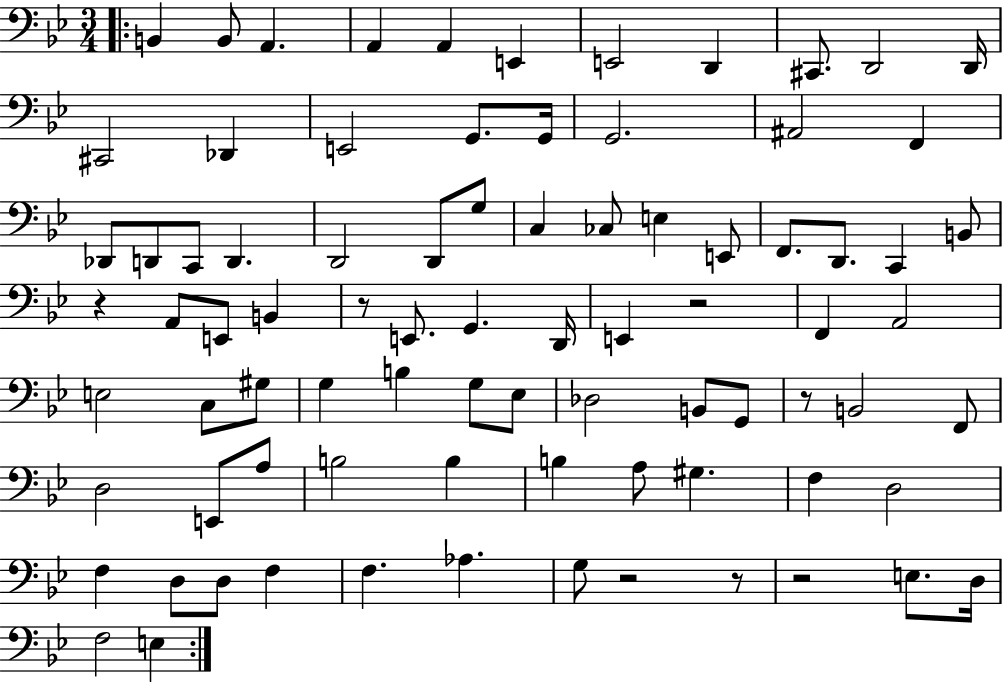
{
  \clef bass
  \numericTimeSignature
  \time 3/4
  \key bes \major
  \repeat volta 2 { \bar ".|:" b,4 b,8 a,4. | a,4 a,4 e,4 | e,2 d,4 | cis,8. d,2 d,16 | \break cis,2 des,4 | e,2 g,8. g,16 | g,2. | ais,2 f,4 | \break des,8 d,8 c,8 d,4. | d,2 d,8 g8 | c4 ces8 e4 e,8 | f,8. d,8. c,4 b,8 | \break r4 a,8 e,8 b,4 | r8 e,8. g,4. d,16 | e,4 r2 | f,4 a,2 | \break e2 c8 gis8 | g4 b4 g8 ees8 | des2 b,8 g,8 | r8 b,2 f,8 | \break d2 e,8 a8 | b2 b4 | b4 a8 gis4. | f4 d2 | \break f4 d8 d8 f4 | f4. aes4. | g8 r2 r8 | r2 e8. d16 | \break f2 e4 | }
}